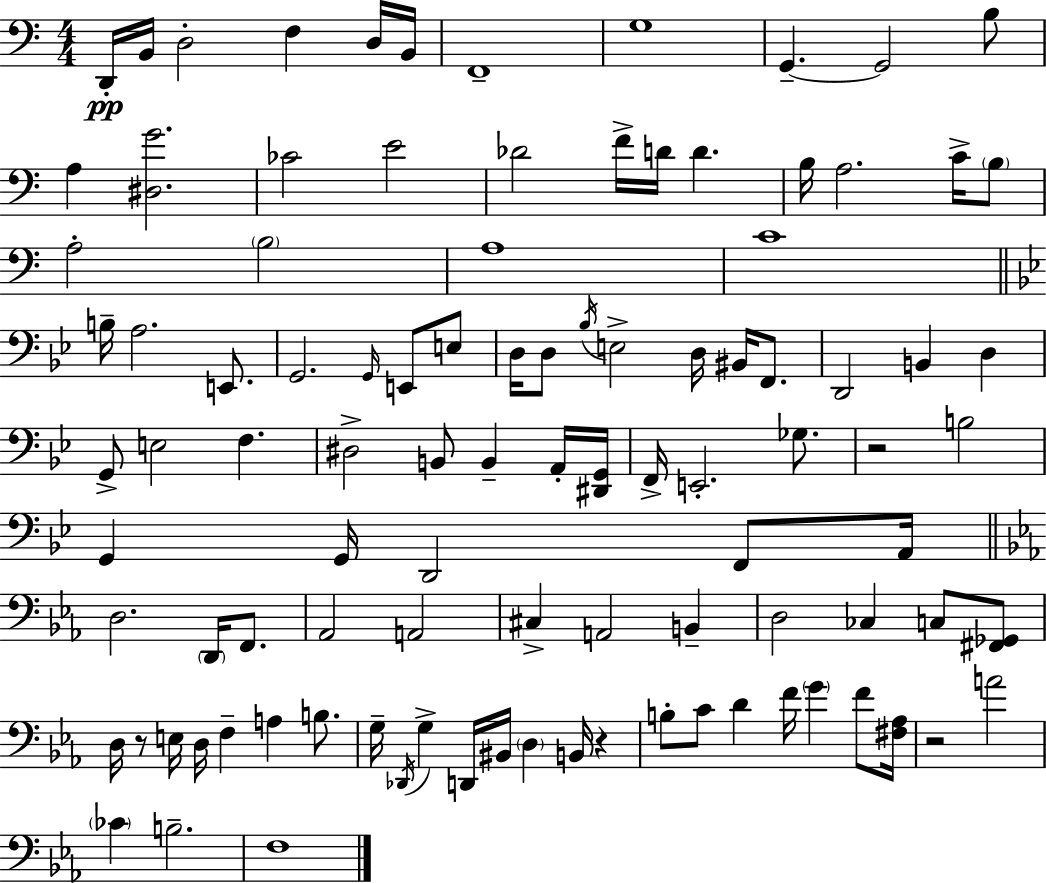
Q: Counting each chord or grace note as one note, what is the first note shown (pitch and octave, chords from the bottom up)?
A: D2